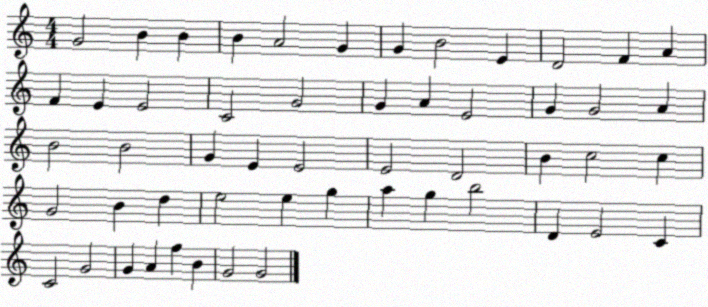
X:1
T:
M:4/4
L:1/8
K:C
G4 B2 B2 | B2 A4 G2 | G2 B4 E2 | D4 F2 A2 |
F2 E2 E4 | C4 G4 | G2 A2 E4 | G2 G4 A2 |
B4 B4 | G2 E2 E4 | E4 D4 | B2 c4 c2 |
G4 B2 d2 | e4 e2 g2 | a2 g2 b4 | D2 E4 C2 |
C4 G4 | G2 A2 f2 B2 | G4 G4 |]